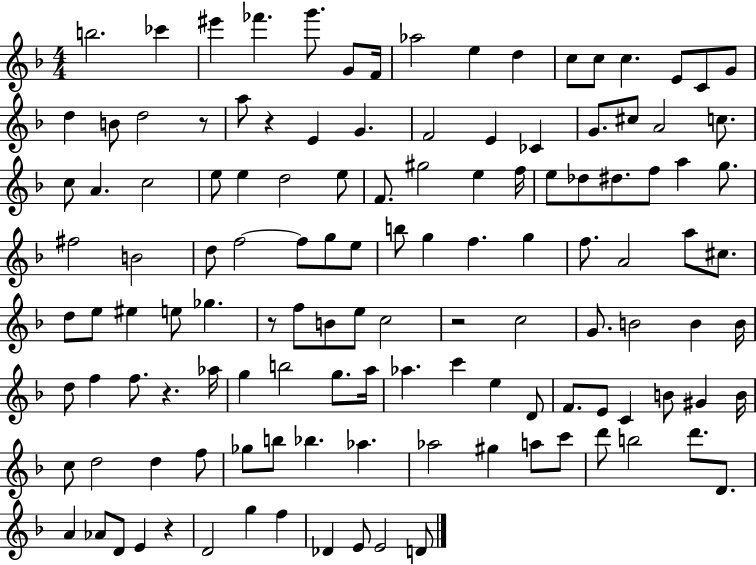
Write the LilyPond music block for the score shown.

{
  \clef treble
  \numericTimeSignature
  \time 4/4
  \key f \major
  b''2. ces'''4 | eis'''4 fes'''4. g'''8. g'8 f'16 | aes''2 e''4 d''4 | c''8 c''8 c''4. e'8 c'8 g'8 | \break d''4 b'8 d''2 r8 | a''8 r4 e'4 g'4. | f'2 e'4 ces'4 | g'8. cis''8 a'2 c''8. | \break c''8 a'4. c''2 | e''8 e''4 d''2 e''8 | f'8. gis''2 e''4 f''16 | e''8 des''8 dis''8. f''8 a''4 g''8. | \break fis''2 b'2 | d''8 f''2~ f''8 g''8 e''8 | b''8 g''4 f''4. g''4 | f''8. a'2 a''8 cis''8. | \break d''8 e''8 eis''4 e''8 ges''4. | r8 f''8 b'8 e''8 c''2 | r2 c''2 | g'8. b'2 b'4 b'16 | \break d''8 f''4 f''8. r4. aes''16 | g''4 b''2 g''8. a''16 | aes''4. c'''4 e''4 d'8 | f'8. e'8 c'4 b'8 gis'4 b'16 | \break c''8 d''2 d''4 f''8 | ges''8 b''8 bes''4. aes''4. | aes''2 gis''4 a''8 c'''8 | d'''8 b''2 d'''8. d'8. | \break a'4 aes'8 d'8 e'4 r4 | d'2 g''4 f''4 | des'4 e'8 e'2 d'8 | \bar "|."
}